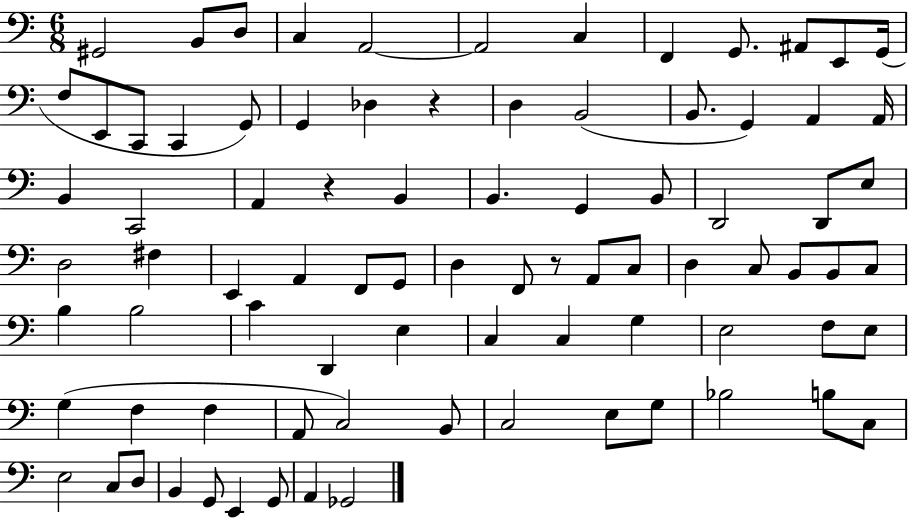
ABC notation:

X:1
T:
M:6/8
L:1/8
K:C clef=bass
^G,,4 B,, D, | C,2 A,,4- | A,,4 C,2 | F,,2 G,,3/2 ^A,, E,, (G,,/2 |
F, E,, C,, C,,2 G,,) | G,,2 _D,2 z2 | D,2 (B,,4 | B,,3/2 G,,2) A,,2 A,,/2 |
B,,2 C,,4 | A,,2 z2 B,,2 | B,,3 G,,2 B,, | D,,4 D,, E, |
D,4 ^F,2 | E,,2 A,,2 F,, G,, | D,2 F,, z A,, C, | D,2 C, B,, B,, C, |
B,2 B,4 | C2 D,,2 E,2 | C,2 C,2 G,2 | E,4 F, E, |
(G,2 F,2 F,2 | A,, C,4) B,, | C,4 E, G, | _B,4 =B, C, |
E,4 C, D, | B,,2 G,, E,,2 G,, | A,,2 _G,,4 |]